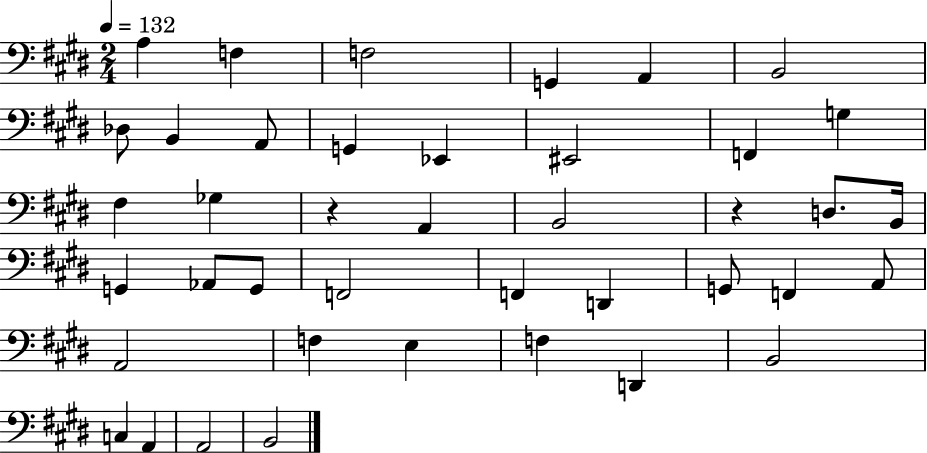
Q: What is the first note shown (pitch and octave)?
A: A3